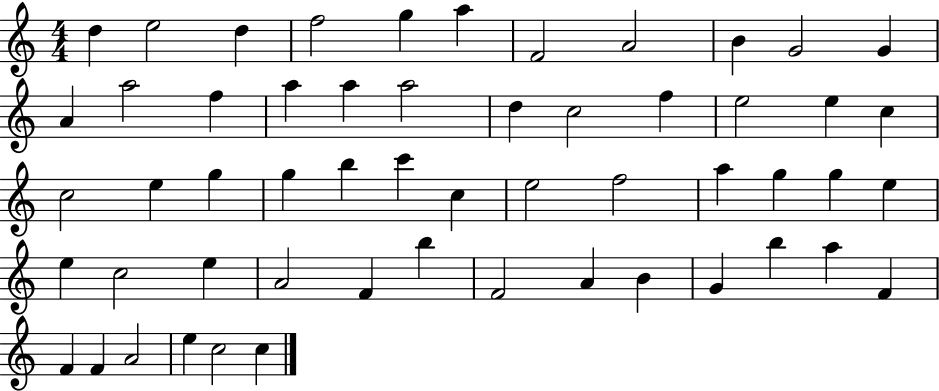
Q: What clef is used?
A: treble